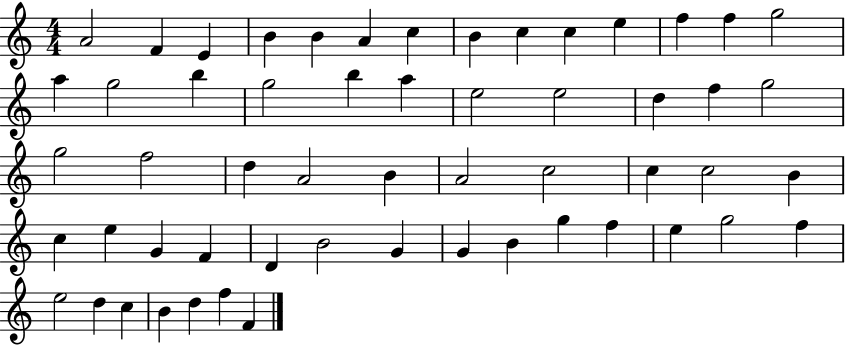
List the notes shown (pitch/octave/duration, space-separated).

A4/h F4/q E4/q B4/q B4/q A4/q C5/q B4/q C5/q C5/q E5/q F5/q F5/q G5/h A5/q G5/h B5/q G5/h B5/q A5/q E5/h E5/h D5/q F5/q G5/h G5/h F5/h D5/q A4/h B4/q A4/h C5/h C5/q C5/h B4/q C5/q E5/q G4/q F4/q D4/q B4/h G4/q G4/q B4/q G5/q F5/q E5/q G5/h F5/q E5/h D5/q C5/q B4/q D5/q F5/q F4/q